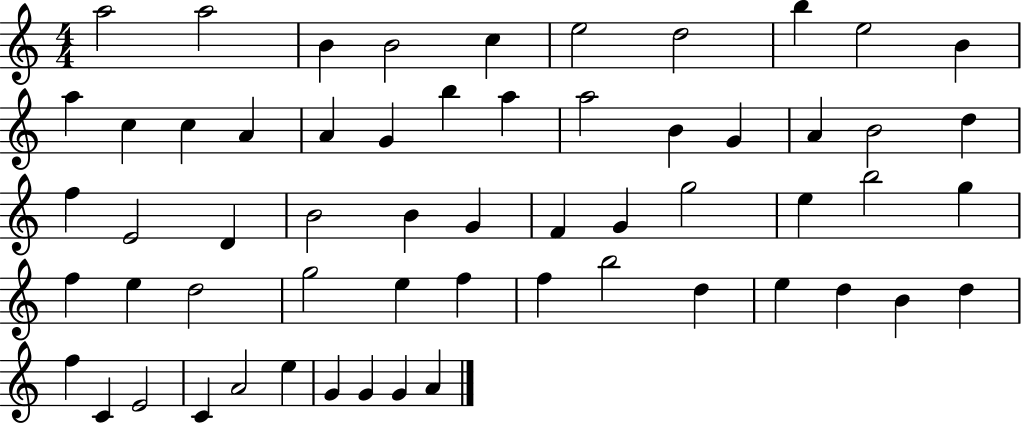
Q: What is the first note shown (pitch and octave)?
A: A5